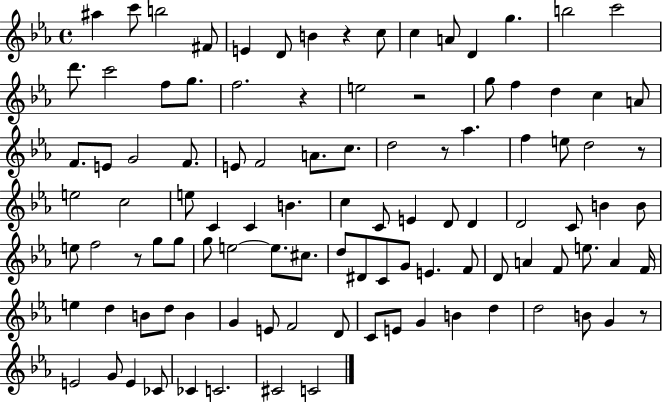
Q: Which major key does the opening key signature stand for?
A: Eb major